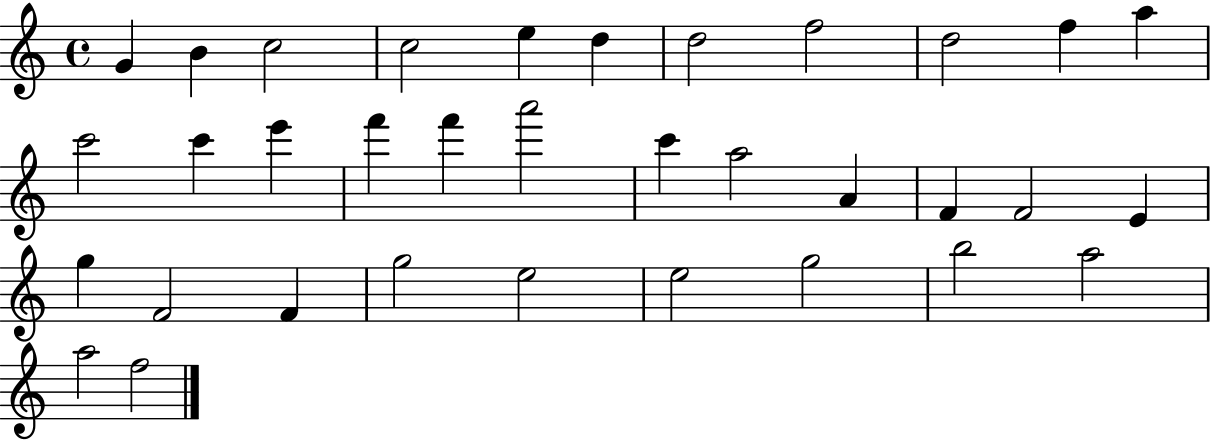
{
  \clef treble
  \time 4/4
  \defaultTimeSignature
  \key c \major
  g'4 b'4 c''2 | c''2 e''4 d''4 | d''2 f''2 | d''2 f''4 a''4 | \break c'''2 c'''4 e'''4 | f'''4 f'''4 a'''2 | c'''4 a''2 a'4 | f'4 f'2 e'4 | \break g''4 f'2 f'4 | g''2 e''2 | e''2 g''2 | b''2 a''2 | \break a''2 f''2 | \bar "|."
}